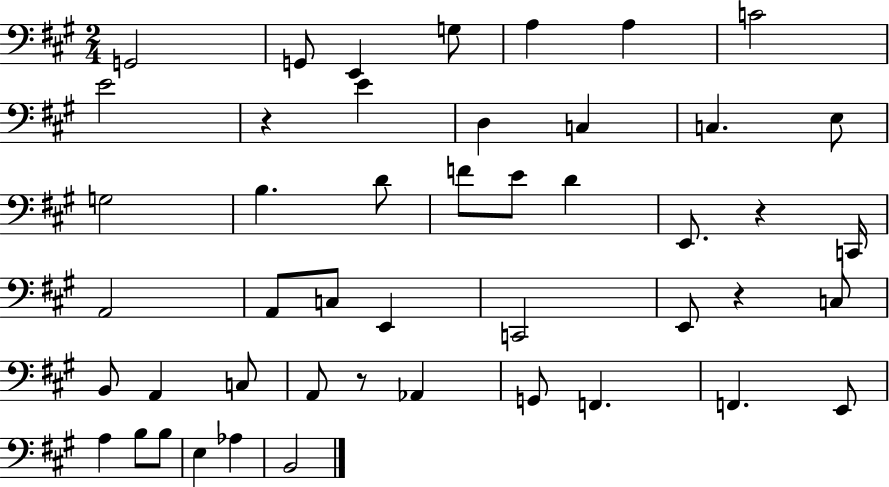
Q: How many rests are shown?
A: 4